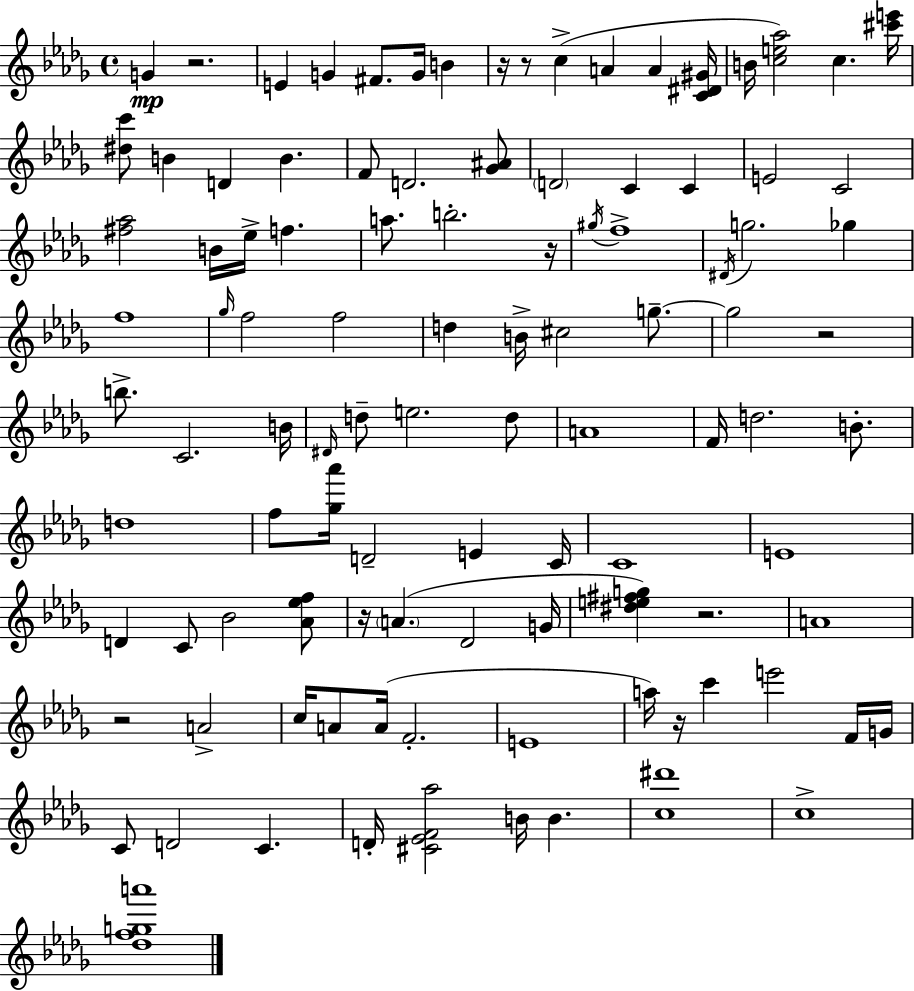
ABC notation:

X:1
T:
M:C
L:1/8
K:Bbm
!mp!=G2 z6 | =E2 =G2 ^F3/2 =G/2 =B2 | z/2 z (!accent!c2 =A2 =A2 [C^D^G]/2 | =B/2 [c=ea]4) c3 [^c'=e']/2 |
[^dc'] =B2 =D2 =B3 | F =D6 [G^A] | =D4 C2 C2 | =E4 C4 |
[^fa]4 =B/2 !accent!e/2 =f3 | =a3/2 .=b6 z/2 | {/^g/2} !accent!f8 | {/^D/2} =g6 _g2 |
f8 | {g/2} f4 f4 | =d2 !accent!=B/2 ^c4 !tenuto!=g3/2- | =g4 z4 |
!accent!=b3/2 C6 =B/2 | {^D/2} !tenuto!=d =e6 =d | =A8 | F/2 =d6 .=B3/2 |
=d8 | f [ga']/2 !tenuto!=D4 =E2 C/2 | C8 | =E8 |
=D2 C B4 [Aef] | z/2 (=A3 D4 =G/2 | [^d=e^f=g]2) z6 | =A8 |
z4 !accent!=A4 | c/2 =A (=A/2 .F6 | =E8 | =a/2) z/2 c'2 =e'4 F/2 =G/2 |
C =D4 C3 | .=D/2 [^CEFa]4 =B/2 =B3 | [c^d']8 | !accent!c8 |
[df=g=a']8 |]